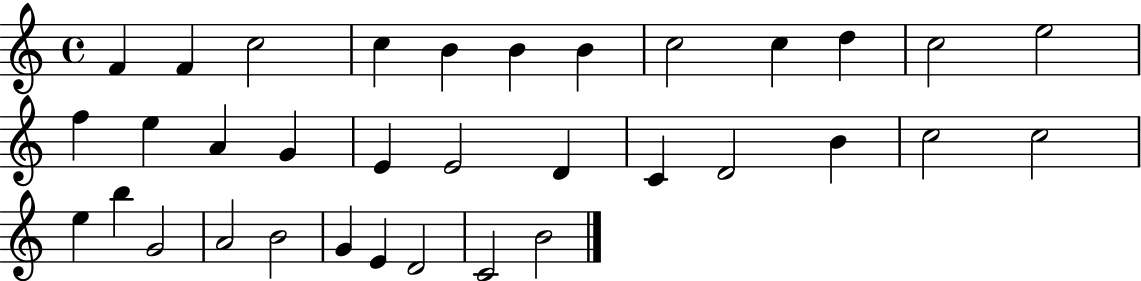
F4/q F4/q C5/h C5/q B4/q B4/q B4/q C5/h C5/q D5/q C5/h E5/h F5/q E5/q A4/q G4/q E4/q E4/h D4/q C4/q D4/h B4/q C5/h C5/h E5/q B5/q G4/h A4/h B4/h G4/q E4/q D4/h C4/h B4/h